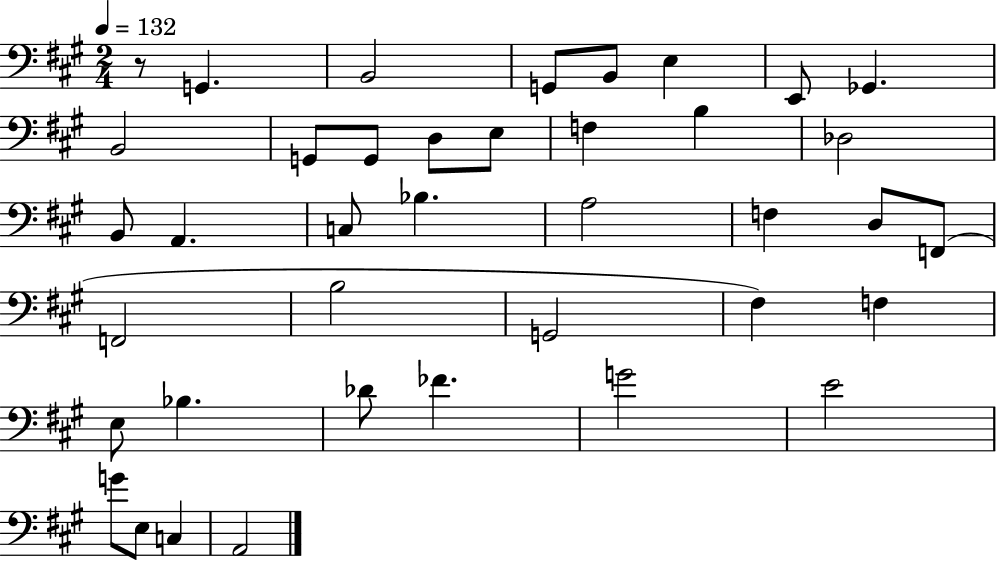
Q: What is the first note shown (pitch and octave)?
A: G2